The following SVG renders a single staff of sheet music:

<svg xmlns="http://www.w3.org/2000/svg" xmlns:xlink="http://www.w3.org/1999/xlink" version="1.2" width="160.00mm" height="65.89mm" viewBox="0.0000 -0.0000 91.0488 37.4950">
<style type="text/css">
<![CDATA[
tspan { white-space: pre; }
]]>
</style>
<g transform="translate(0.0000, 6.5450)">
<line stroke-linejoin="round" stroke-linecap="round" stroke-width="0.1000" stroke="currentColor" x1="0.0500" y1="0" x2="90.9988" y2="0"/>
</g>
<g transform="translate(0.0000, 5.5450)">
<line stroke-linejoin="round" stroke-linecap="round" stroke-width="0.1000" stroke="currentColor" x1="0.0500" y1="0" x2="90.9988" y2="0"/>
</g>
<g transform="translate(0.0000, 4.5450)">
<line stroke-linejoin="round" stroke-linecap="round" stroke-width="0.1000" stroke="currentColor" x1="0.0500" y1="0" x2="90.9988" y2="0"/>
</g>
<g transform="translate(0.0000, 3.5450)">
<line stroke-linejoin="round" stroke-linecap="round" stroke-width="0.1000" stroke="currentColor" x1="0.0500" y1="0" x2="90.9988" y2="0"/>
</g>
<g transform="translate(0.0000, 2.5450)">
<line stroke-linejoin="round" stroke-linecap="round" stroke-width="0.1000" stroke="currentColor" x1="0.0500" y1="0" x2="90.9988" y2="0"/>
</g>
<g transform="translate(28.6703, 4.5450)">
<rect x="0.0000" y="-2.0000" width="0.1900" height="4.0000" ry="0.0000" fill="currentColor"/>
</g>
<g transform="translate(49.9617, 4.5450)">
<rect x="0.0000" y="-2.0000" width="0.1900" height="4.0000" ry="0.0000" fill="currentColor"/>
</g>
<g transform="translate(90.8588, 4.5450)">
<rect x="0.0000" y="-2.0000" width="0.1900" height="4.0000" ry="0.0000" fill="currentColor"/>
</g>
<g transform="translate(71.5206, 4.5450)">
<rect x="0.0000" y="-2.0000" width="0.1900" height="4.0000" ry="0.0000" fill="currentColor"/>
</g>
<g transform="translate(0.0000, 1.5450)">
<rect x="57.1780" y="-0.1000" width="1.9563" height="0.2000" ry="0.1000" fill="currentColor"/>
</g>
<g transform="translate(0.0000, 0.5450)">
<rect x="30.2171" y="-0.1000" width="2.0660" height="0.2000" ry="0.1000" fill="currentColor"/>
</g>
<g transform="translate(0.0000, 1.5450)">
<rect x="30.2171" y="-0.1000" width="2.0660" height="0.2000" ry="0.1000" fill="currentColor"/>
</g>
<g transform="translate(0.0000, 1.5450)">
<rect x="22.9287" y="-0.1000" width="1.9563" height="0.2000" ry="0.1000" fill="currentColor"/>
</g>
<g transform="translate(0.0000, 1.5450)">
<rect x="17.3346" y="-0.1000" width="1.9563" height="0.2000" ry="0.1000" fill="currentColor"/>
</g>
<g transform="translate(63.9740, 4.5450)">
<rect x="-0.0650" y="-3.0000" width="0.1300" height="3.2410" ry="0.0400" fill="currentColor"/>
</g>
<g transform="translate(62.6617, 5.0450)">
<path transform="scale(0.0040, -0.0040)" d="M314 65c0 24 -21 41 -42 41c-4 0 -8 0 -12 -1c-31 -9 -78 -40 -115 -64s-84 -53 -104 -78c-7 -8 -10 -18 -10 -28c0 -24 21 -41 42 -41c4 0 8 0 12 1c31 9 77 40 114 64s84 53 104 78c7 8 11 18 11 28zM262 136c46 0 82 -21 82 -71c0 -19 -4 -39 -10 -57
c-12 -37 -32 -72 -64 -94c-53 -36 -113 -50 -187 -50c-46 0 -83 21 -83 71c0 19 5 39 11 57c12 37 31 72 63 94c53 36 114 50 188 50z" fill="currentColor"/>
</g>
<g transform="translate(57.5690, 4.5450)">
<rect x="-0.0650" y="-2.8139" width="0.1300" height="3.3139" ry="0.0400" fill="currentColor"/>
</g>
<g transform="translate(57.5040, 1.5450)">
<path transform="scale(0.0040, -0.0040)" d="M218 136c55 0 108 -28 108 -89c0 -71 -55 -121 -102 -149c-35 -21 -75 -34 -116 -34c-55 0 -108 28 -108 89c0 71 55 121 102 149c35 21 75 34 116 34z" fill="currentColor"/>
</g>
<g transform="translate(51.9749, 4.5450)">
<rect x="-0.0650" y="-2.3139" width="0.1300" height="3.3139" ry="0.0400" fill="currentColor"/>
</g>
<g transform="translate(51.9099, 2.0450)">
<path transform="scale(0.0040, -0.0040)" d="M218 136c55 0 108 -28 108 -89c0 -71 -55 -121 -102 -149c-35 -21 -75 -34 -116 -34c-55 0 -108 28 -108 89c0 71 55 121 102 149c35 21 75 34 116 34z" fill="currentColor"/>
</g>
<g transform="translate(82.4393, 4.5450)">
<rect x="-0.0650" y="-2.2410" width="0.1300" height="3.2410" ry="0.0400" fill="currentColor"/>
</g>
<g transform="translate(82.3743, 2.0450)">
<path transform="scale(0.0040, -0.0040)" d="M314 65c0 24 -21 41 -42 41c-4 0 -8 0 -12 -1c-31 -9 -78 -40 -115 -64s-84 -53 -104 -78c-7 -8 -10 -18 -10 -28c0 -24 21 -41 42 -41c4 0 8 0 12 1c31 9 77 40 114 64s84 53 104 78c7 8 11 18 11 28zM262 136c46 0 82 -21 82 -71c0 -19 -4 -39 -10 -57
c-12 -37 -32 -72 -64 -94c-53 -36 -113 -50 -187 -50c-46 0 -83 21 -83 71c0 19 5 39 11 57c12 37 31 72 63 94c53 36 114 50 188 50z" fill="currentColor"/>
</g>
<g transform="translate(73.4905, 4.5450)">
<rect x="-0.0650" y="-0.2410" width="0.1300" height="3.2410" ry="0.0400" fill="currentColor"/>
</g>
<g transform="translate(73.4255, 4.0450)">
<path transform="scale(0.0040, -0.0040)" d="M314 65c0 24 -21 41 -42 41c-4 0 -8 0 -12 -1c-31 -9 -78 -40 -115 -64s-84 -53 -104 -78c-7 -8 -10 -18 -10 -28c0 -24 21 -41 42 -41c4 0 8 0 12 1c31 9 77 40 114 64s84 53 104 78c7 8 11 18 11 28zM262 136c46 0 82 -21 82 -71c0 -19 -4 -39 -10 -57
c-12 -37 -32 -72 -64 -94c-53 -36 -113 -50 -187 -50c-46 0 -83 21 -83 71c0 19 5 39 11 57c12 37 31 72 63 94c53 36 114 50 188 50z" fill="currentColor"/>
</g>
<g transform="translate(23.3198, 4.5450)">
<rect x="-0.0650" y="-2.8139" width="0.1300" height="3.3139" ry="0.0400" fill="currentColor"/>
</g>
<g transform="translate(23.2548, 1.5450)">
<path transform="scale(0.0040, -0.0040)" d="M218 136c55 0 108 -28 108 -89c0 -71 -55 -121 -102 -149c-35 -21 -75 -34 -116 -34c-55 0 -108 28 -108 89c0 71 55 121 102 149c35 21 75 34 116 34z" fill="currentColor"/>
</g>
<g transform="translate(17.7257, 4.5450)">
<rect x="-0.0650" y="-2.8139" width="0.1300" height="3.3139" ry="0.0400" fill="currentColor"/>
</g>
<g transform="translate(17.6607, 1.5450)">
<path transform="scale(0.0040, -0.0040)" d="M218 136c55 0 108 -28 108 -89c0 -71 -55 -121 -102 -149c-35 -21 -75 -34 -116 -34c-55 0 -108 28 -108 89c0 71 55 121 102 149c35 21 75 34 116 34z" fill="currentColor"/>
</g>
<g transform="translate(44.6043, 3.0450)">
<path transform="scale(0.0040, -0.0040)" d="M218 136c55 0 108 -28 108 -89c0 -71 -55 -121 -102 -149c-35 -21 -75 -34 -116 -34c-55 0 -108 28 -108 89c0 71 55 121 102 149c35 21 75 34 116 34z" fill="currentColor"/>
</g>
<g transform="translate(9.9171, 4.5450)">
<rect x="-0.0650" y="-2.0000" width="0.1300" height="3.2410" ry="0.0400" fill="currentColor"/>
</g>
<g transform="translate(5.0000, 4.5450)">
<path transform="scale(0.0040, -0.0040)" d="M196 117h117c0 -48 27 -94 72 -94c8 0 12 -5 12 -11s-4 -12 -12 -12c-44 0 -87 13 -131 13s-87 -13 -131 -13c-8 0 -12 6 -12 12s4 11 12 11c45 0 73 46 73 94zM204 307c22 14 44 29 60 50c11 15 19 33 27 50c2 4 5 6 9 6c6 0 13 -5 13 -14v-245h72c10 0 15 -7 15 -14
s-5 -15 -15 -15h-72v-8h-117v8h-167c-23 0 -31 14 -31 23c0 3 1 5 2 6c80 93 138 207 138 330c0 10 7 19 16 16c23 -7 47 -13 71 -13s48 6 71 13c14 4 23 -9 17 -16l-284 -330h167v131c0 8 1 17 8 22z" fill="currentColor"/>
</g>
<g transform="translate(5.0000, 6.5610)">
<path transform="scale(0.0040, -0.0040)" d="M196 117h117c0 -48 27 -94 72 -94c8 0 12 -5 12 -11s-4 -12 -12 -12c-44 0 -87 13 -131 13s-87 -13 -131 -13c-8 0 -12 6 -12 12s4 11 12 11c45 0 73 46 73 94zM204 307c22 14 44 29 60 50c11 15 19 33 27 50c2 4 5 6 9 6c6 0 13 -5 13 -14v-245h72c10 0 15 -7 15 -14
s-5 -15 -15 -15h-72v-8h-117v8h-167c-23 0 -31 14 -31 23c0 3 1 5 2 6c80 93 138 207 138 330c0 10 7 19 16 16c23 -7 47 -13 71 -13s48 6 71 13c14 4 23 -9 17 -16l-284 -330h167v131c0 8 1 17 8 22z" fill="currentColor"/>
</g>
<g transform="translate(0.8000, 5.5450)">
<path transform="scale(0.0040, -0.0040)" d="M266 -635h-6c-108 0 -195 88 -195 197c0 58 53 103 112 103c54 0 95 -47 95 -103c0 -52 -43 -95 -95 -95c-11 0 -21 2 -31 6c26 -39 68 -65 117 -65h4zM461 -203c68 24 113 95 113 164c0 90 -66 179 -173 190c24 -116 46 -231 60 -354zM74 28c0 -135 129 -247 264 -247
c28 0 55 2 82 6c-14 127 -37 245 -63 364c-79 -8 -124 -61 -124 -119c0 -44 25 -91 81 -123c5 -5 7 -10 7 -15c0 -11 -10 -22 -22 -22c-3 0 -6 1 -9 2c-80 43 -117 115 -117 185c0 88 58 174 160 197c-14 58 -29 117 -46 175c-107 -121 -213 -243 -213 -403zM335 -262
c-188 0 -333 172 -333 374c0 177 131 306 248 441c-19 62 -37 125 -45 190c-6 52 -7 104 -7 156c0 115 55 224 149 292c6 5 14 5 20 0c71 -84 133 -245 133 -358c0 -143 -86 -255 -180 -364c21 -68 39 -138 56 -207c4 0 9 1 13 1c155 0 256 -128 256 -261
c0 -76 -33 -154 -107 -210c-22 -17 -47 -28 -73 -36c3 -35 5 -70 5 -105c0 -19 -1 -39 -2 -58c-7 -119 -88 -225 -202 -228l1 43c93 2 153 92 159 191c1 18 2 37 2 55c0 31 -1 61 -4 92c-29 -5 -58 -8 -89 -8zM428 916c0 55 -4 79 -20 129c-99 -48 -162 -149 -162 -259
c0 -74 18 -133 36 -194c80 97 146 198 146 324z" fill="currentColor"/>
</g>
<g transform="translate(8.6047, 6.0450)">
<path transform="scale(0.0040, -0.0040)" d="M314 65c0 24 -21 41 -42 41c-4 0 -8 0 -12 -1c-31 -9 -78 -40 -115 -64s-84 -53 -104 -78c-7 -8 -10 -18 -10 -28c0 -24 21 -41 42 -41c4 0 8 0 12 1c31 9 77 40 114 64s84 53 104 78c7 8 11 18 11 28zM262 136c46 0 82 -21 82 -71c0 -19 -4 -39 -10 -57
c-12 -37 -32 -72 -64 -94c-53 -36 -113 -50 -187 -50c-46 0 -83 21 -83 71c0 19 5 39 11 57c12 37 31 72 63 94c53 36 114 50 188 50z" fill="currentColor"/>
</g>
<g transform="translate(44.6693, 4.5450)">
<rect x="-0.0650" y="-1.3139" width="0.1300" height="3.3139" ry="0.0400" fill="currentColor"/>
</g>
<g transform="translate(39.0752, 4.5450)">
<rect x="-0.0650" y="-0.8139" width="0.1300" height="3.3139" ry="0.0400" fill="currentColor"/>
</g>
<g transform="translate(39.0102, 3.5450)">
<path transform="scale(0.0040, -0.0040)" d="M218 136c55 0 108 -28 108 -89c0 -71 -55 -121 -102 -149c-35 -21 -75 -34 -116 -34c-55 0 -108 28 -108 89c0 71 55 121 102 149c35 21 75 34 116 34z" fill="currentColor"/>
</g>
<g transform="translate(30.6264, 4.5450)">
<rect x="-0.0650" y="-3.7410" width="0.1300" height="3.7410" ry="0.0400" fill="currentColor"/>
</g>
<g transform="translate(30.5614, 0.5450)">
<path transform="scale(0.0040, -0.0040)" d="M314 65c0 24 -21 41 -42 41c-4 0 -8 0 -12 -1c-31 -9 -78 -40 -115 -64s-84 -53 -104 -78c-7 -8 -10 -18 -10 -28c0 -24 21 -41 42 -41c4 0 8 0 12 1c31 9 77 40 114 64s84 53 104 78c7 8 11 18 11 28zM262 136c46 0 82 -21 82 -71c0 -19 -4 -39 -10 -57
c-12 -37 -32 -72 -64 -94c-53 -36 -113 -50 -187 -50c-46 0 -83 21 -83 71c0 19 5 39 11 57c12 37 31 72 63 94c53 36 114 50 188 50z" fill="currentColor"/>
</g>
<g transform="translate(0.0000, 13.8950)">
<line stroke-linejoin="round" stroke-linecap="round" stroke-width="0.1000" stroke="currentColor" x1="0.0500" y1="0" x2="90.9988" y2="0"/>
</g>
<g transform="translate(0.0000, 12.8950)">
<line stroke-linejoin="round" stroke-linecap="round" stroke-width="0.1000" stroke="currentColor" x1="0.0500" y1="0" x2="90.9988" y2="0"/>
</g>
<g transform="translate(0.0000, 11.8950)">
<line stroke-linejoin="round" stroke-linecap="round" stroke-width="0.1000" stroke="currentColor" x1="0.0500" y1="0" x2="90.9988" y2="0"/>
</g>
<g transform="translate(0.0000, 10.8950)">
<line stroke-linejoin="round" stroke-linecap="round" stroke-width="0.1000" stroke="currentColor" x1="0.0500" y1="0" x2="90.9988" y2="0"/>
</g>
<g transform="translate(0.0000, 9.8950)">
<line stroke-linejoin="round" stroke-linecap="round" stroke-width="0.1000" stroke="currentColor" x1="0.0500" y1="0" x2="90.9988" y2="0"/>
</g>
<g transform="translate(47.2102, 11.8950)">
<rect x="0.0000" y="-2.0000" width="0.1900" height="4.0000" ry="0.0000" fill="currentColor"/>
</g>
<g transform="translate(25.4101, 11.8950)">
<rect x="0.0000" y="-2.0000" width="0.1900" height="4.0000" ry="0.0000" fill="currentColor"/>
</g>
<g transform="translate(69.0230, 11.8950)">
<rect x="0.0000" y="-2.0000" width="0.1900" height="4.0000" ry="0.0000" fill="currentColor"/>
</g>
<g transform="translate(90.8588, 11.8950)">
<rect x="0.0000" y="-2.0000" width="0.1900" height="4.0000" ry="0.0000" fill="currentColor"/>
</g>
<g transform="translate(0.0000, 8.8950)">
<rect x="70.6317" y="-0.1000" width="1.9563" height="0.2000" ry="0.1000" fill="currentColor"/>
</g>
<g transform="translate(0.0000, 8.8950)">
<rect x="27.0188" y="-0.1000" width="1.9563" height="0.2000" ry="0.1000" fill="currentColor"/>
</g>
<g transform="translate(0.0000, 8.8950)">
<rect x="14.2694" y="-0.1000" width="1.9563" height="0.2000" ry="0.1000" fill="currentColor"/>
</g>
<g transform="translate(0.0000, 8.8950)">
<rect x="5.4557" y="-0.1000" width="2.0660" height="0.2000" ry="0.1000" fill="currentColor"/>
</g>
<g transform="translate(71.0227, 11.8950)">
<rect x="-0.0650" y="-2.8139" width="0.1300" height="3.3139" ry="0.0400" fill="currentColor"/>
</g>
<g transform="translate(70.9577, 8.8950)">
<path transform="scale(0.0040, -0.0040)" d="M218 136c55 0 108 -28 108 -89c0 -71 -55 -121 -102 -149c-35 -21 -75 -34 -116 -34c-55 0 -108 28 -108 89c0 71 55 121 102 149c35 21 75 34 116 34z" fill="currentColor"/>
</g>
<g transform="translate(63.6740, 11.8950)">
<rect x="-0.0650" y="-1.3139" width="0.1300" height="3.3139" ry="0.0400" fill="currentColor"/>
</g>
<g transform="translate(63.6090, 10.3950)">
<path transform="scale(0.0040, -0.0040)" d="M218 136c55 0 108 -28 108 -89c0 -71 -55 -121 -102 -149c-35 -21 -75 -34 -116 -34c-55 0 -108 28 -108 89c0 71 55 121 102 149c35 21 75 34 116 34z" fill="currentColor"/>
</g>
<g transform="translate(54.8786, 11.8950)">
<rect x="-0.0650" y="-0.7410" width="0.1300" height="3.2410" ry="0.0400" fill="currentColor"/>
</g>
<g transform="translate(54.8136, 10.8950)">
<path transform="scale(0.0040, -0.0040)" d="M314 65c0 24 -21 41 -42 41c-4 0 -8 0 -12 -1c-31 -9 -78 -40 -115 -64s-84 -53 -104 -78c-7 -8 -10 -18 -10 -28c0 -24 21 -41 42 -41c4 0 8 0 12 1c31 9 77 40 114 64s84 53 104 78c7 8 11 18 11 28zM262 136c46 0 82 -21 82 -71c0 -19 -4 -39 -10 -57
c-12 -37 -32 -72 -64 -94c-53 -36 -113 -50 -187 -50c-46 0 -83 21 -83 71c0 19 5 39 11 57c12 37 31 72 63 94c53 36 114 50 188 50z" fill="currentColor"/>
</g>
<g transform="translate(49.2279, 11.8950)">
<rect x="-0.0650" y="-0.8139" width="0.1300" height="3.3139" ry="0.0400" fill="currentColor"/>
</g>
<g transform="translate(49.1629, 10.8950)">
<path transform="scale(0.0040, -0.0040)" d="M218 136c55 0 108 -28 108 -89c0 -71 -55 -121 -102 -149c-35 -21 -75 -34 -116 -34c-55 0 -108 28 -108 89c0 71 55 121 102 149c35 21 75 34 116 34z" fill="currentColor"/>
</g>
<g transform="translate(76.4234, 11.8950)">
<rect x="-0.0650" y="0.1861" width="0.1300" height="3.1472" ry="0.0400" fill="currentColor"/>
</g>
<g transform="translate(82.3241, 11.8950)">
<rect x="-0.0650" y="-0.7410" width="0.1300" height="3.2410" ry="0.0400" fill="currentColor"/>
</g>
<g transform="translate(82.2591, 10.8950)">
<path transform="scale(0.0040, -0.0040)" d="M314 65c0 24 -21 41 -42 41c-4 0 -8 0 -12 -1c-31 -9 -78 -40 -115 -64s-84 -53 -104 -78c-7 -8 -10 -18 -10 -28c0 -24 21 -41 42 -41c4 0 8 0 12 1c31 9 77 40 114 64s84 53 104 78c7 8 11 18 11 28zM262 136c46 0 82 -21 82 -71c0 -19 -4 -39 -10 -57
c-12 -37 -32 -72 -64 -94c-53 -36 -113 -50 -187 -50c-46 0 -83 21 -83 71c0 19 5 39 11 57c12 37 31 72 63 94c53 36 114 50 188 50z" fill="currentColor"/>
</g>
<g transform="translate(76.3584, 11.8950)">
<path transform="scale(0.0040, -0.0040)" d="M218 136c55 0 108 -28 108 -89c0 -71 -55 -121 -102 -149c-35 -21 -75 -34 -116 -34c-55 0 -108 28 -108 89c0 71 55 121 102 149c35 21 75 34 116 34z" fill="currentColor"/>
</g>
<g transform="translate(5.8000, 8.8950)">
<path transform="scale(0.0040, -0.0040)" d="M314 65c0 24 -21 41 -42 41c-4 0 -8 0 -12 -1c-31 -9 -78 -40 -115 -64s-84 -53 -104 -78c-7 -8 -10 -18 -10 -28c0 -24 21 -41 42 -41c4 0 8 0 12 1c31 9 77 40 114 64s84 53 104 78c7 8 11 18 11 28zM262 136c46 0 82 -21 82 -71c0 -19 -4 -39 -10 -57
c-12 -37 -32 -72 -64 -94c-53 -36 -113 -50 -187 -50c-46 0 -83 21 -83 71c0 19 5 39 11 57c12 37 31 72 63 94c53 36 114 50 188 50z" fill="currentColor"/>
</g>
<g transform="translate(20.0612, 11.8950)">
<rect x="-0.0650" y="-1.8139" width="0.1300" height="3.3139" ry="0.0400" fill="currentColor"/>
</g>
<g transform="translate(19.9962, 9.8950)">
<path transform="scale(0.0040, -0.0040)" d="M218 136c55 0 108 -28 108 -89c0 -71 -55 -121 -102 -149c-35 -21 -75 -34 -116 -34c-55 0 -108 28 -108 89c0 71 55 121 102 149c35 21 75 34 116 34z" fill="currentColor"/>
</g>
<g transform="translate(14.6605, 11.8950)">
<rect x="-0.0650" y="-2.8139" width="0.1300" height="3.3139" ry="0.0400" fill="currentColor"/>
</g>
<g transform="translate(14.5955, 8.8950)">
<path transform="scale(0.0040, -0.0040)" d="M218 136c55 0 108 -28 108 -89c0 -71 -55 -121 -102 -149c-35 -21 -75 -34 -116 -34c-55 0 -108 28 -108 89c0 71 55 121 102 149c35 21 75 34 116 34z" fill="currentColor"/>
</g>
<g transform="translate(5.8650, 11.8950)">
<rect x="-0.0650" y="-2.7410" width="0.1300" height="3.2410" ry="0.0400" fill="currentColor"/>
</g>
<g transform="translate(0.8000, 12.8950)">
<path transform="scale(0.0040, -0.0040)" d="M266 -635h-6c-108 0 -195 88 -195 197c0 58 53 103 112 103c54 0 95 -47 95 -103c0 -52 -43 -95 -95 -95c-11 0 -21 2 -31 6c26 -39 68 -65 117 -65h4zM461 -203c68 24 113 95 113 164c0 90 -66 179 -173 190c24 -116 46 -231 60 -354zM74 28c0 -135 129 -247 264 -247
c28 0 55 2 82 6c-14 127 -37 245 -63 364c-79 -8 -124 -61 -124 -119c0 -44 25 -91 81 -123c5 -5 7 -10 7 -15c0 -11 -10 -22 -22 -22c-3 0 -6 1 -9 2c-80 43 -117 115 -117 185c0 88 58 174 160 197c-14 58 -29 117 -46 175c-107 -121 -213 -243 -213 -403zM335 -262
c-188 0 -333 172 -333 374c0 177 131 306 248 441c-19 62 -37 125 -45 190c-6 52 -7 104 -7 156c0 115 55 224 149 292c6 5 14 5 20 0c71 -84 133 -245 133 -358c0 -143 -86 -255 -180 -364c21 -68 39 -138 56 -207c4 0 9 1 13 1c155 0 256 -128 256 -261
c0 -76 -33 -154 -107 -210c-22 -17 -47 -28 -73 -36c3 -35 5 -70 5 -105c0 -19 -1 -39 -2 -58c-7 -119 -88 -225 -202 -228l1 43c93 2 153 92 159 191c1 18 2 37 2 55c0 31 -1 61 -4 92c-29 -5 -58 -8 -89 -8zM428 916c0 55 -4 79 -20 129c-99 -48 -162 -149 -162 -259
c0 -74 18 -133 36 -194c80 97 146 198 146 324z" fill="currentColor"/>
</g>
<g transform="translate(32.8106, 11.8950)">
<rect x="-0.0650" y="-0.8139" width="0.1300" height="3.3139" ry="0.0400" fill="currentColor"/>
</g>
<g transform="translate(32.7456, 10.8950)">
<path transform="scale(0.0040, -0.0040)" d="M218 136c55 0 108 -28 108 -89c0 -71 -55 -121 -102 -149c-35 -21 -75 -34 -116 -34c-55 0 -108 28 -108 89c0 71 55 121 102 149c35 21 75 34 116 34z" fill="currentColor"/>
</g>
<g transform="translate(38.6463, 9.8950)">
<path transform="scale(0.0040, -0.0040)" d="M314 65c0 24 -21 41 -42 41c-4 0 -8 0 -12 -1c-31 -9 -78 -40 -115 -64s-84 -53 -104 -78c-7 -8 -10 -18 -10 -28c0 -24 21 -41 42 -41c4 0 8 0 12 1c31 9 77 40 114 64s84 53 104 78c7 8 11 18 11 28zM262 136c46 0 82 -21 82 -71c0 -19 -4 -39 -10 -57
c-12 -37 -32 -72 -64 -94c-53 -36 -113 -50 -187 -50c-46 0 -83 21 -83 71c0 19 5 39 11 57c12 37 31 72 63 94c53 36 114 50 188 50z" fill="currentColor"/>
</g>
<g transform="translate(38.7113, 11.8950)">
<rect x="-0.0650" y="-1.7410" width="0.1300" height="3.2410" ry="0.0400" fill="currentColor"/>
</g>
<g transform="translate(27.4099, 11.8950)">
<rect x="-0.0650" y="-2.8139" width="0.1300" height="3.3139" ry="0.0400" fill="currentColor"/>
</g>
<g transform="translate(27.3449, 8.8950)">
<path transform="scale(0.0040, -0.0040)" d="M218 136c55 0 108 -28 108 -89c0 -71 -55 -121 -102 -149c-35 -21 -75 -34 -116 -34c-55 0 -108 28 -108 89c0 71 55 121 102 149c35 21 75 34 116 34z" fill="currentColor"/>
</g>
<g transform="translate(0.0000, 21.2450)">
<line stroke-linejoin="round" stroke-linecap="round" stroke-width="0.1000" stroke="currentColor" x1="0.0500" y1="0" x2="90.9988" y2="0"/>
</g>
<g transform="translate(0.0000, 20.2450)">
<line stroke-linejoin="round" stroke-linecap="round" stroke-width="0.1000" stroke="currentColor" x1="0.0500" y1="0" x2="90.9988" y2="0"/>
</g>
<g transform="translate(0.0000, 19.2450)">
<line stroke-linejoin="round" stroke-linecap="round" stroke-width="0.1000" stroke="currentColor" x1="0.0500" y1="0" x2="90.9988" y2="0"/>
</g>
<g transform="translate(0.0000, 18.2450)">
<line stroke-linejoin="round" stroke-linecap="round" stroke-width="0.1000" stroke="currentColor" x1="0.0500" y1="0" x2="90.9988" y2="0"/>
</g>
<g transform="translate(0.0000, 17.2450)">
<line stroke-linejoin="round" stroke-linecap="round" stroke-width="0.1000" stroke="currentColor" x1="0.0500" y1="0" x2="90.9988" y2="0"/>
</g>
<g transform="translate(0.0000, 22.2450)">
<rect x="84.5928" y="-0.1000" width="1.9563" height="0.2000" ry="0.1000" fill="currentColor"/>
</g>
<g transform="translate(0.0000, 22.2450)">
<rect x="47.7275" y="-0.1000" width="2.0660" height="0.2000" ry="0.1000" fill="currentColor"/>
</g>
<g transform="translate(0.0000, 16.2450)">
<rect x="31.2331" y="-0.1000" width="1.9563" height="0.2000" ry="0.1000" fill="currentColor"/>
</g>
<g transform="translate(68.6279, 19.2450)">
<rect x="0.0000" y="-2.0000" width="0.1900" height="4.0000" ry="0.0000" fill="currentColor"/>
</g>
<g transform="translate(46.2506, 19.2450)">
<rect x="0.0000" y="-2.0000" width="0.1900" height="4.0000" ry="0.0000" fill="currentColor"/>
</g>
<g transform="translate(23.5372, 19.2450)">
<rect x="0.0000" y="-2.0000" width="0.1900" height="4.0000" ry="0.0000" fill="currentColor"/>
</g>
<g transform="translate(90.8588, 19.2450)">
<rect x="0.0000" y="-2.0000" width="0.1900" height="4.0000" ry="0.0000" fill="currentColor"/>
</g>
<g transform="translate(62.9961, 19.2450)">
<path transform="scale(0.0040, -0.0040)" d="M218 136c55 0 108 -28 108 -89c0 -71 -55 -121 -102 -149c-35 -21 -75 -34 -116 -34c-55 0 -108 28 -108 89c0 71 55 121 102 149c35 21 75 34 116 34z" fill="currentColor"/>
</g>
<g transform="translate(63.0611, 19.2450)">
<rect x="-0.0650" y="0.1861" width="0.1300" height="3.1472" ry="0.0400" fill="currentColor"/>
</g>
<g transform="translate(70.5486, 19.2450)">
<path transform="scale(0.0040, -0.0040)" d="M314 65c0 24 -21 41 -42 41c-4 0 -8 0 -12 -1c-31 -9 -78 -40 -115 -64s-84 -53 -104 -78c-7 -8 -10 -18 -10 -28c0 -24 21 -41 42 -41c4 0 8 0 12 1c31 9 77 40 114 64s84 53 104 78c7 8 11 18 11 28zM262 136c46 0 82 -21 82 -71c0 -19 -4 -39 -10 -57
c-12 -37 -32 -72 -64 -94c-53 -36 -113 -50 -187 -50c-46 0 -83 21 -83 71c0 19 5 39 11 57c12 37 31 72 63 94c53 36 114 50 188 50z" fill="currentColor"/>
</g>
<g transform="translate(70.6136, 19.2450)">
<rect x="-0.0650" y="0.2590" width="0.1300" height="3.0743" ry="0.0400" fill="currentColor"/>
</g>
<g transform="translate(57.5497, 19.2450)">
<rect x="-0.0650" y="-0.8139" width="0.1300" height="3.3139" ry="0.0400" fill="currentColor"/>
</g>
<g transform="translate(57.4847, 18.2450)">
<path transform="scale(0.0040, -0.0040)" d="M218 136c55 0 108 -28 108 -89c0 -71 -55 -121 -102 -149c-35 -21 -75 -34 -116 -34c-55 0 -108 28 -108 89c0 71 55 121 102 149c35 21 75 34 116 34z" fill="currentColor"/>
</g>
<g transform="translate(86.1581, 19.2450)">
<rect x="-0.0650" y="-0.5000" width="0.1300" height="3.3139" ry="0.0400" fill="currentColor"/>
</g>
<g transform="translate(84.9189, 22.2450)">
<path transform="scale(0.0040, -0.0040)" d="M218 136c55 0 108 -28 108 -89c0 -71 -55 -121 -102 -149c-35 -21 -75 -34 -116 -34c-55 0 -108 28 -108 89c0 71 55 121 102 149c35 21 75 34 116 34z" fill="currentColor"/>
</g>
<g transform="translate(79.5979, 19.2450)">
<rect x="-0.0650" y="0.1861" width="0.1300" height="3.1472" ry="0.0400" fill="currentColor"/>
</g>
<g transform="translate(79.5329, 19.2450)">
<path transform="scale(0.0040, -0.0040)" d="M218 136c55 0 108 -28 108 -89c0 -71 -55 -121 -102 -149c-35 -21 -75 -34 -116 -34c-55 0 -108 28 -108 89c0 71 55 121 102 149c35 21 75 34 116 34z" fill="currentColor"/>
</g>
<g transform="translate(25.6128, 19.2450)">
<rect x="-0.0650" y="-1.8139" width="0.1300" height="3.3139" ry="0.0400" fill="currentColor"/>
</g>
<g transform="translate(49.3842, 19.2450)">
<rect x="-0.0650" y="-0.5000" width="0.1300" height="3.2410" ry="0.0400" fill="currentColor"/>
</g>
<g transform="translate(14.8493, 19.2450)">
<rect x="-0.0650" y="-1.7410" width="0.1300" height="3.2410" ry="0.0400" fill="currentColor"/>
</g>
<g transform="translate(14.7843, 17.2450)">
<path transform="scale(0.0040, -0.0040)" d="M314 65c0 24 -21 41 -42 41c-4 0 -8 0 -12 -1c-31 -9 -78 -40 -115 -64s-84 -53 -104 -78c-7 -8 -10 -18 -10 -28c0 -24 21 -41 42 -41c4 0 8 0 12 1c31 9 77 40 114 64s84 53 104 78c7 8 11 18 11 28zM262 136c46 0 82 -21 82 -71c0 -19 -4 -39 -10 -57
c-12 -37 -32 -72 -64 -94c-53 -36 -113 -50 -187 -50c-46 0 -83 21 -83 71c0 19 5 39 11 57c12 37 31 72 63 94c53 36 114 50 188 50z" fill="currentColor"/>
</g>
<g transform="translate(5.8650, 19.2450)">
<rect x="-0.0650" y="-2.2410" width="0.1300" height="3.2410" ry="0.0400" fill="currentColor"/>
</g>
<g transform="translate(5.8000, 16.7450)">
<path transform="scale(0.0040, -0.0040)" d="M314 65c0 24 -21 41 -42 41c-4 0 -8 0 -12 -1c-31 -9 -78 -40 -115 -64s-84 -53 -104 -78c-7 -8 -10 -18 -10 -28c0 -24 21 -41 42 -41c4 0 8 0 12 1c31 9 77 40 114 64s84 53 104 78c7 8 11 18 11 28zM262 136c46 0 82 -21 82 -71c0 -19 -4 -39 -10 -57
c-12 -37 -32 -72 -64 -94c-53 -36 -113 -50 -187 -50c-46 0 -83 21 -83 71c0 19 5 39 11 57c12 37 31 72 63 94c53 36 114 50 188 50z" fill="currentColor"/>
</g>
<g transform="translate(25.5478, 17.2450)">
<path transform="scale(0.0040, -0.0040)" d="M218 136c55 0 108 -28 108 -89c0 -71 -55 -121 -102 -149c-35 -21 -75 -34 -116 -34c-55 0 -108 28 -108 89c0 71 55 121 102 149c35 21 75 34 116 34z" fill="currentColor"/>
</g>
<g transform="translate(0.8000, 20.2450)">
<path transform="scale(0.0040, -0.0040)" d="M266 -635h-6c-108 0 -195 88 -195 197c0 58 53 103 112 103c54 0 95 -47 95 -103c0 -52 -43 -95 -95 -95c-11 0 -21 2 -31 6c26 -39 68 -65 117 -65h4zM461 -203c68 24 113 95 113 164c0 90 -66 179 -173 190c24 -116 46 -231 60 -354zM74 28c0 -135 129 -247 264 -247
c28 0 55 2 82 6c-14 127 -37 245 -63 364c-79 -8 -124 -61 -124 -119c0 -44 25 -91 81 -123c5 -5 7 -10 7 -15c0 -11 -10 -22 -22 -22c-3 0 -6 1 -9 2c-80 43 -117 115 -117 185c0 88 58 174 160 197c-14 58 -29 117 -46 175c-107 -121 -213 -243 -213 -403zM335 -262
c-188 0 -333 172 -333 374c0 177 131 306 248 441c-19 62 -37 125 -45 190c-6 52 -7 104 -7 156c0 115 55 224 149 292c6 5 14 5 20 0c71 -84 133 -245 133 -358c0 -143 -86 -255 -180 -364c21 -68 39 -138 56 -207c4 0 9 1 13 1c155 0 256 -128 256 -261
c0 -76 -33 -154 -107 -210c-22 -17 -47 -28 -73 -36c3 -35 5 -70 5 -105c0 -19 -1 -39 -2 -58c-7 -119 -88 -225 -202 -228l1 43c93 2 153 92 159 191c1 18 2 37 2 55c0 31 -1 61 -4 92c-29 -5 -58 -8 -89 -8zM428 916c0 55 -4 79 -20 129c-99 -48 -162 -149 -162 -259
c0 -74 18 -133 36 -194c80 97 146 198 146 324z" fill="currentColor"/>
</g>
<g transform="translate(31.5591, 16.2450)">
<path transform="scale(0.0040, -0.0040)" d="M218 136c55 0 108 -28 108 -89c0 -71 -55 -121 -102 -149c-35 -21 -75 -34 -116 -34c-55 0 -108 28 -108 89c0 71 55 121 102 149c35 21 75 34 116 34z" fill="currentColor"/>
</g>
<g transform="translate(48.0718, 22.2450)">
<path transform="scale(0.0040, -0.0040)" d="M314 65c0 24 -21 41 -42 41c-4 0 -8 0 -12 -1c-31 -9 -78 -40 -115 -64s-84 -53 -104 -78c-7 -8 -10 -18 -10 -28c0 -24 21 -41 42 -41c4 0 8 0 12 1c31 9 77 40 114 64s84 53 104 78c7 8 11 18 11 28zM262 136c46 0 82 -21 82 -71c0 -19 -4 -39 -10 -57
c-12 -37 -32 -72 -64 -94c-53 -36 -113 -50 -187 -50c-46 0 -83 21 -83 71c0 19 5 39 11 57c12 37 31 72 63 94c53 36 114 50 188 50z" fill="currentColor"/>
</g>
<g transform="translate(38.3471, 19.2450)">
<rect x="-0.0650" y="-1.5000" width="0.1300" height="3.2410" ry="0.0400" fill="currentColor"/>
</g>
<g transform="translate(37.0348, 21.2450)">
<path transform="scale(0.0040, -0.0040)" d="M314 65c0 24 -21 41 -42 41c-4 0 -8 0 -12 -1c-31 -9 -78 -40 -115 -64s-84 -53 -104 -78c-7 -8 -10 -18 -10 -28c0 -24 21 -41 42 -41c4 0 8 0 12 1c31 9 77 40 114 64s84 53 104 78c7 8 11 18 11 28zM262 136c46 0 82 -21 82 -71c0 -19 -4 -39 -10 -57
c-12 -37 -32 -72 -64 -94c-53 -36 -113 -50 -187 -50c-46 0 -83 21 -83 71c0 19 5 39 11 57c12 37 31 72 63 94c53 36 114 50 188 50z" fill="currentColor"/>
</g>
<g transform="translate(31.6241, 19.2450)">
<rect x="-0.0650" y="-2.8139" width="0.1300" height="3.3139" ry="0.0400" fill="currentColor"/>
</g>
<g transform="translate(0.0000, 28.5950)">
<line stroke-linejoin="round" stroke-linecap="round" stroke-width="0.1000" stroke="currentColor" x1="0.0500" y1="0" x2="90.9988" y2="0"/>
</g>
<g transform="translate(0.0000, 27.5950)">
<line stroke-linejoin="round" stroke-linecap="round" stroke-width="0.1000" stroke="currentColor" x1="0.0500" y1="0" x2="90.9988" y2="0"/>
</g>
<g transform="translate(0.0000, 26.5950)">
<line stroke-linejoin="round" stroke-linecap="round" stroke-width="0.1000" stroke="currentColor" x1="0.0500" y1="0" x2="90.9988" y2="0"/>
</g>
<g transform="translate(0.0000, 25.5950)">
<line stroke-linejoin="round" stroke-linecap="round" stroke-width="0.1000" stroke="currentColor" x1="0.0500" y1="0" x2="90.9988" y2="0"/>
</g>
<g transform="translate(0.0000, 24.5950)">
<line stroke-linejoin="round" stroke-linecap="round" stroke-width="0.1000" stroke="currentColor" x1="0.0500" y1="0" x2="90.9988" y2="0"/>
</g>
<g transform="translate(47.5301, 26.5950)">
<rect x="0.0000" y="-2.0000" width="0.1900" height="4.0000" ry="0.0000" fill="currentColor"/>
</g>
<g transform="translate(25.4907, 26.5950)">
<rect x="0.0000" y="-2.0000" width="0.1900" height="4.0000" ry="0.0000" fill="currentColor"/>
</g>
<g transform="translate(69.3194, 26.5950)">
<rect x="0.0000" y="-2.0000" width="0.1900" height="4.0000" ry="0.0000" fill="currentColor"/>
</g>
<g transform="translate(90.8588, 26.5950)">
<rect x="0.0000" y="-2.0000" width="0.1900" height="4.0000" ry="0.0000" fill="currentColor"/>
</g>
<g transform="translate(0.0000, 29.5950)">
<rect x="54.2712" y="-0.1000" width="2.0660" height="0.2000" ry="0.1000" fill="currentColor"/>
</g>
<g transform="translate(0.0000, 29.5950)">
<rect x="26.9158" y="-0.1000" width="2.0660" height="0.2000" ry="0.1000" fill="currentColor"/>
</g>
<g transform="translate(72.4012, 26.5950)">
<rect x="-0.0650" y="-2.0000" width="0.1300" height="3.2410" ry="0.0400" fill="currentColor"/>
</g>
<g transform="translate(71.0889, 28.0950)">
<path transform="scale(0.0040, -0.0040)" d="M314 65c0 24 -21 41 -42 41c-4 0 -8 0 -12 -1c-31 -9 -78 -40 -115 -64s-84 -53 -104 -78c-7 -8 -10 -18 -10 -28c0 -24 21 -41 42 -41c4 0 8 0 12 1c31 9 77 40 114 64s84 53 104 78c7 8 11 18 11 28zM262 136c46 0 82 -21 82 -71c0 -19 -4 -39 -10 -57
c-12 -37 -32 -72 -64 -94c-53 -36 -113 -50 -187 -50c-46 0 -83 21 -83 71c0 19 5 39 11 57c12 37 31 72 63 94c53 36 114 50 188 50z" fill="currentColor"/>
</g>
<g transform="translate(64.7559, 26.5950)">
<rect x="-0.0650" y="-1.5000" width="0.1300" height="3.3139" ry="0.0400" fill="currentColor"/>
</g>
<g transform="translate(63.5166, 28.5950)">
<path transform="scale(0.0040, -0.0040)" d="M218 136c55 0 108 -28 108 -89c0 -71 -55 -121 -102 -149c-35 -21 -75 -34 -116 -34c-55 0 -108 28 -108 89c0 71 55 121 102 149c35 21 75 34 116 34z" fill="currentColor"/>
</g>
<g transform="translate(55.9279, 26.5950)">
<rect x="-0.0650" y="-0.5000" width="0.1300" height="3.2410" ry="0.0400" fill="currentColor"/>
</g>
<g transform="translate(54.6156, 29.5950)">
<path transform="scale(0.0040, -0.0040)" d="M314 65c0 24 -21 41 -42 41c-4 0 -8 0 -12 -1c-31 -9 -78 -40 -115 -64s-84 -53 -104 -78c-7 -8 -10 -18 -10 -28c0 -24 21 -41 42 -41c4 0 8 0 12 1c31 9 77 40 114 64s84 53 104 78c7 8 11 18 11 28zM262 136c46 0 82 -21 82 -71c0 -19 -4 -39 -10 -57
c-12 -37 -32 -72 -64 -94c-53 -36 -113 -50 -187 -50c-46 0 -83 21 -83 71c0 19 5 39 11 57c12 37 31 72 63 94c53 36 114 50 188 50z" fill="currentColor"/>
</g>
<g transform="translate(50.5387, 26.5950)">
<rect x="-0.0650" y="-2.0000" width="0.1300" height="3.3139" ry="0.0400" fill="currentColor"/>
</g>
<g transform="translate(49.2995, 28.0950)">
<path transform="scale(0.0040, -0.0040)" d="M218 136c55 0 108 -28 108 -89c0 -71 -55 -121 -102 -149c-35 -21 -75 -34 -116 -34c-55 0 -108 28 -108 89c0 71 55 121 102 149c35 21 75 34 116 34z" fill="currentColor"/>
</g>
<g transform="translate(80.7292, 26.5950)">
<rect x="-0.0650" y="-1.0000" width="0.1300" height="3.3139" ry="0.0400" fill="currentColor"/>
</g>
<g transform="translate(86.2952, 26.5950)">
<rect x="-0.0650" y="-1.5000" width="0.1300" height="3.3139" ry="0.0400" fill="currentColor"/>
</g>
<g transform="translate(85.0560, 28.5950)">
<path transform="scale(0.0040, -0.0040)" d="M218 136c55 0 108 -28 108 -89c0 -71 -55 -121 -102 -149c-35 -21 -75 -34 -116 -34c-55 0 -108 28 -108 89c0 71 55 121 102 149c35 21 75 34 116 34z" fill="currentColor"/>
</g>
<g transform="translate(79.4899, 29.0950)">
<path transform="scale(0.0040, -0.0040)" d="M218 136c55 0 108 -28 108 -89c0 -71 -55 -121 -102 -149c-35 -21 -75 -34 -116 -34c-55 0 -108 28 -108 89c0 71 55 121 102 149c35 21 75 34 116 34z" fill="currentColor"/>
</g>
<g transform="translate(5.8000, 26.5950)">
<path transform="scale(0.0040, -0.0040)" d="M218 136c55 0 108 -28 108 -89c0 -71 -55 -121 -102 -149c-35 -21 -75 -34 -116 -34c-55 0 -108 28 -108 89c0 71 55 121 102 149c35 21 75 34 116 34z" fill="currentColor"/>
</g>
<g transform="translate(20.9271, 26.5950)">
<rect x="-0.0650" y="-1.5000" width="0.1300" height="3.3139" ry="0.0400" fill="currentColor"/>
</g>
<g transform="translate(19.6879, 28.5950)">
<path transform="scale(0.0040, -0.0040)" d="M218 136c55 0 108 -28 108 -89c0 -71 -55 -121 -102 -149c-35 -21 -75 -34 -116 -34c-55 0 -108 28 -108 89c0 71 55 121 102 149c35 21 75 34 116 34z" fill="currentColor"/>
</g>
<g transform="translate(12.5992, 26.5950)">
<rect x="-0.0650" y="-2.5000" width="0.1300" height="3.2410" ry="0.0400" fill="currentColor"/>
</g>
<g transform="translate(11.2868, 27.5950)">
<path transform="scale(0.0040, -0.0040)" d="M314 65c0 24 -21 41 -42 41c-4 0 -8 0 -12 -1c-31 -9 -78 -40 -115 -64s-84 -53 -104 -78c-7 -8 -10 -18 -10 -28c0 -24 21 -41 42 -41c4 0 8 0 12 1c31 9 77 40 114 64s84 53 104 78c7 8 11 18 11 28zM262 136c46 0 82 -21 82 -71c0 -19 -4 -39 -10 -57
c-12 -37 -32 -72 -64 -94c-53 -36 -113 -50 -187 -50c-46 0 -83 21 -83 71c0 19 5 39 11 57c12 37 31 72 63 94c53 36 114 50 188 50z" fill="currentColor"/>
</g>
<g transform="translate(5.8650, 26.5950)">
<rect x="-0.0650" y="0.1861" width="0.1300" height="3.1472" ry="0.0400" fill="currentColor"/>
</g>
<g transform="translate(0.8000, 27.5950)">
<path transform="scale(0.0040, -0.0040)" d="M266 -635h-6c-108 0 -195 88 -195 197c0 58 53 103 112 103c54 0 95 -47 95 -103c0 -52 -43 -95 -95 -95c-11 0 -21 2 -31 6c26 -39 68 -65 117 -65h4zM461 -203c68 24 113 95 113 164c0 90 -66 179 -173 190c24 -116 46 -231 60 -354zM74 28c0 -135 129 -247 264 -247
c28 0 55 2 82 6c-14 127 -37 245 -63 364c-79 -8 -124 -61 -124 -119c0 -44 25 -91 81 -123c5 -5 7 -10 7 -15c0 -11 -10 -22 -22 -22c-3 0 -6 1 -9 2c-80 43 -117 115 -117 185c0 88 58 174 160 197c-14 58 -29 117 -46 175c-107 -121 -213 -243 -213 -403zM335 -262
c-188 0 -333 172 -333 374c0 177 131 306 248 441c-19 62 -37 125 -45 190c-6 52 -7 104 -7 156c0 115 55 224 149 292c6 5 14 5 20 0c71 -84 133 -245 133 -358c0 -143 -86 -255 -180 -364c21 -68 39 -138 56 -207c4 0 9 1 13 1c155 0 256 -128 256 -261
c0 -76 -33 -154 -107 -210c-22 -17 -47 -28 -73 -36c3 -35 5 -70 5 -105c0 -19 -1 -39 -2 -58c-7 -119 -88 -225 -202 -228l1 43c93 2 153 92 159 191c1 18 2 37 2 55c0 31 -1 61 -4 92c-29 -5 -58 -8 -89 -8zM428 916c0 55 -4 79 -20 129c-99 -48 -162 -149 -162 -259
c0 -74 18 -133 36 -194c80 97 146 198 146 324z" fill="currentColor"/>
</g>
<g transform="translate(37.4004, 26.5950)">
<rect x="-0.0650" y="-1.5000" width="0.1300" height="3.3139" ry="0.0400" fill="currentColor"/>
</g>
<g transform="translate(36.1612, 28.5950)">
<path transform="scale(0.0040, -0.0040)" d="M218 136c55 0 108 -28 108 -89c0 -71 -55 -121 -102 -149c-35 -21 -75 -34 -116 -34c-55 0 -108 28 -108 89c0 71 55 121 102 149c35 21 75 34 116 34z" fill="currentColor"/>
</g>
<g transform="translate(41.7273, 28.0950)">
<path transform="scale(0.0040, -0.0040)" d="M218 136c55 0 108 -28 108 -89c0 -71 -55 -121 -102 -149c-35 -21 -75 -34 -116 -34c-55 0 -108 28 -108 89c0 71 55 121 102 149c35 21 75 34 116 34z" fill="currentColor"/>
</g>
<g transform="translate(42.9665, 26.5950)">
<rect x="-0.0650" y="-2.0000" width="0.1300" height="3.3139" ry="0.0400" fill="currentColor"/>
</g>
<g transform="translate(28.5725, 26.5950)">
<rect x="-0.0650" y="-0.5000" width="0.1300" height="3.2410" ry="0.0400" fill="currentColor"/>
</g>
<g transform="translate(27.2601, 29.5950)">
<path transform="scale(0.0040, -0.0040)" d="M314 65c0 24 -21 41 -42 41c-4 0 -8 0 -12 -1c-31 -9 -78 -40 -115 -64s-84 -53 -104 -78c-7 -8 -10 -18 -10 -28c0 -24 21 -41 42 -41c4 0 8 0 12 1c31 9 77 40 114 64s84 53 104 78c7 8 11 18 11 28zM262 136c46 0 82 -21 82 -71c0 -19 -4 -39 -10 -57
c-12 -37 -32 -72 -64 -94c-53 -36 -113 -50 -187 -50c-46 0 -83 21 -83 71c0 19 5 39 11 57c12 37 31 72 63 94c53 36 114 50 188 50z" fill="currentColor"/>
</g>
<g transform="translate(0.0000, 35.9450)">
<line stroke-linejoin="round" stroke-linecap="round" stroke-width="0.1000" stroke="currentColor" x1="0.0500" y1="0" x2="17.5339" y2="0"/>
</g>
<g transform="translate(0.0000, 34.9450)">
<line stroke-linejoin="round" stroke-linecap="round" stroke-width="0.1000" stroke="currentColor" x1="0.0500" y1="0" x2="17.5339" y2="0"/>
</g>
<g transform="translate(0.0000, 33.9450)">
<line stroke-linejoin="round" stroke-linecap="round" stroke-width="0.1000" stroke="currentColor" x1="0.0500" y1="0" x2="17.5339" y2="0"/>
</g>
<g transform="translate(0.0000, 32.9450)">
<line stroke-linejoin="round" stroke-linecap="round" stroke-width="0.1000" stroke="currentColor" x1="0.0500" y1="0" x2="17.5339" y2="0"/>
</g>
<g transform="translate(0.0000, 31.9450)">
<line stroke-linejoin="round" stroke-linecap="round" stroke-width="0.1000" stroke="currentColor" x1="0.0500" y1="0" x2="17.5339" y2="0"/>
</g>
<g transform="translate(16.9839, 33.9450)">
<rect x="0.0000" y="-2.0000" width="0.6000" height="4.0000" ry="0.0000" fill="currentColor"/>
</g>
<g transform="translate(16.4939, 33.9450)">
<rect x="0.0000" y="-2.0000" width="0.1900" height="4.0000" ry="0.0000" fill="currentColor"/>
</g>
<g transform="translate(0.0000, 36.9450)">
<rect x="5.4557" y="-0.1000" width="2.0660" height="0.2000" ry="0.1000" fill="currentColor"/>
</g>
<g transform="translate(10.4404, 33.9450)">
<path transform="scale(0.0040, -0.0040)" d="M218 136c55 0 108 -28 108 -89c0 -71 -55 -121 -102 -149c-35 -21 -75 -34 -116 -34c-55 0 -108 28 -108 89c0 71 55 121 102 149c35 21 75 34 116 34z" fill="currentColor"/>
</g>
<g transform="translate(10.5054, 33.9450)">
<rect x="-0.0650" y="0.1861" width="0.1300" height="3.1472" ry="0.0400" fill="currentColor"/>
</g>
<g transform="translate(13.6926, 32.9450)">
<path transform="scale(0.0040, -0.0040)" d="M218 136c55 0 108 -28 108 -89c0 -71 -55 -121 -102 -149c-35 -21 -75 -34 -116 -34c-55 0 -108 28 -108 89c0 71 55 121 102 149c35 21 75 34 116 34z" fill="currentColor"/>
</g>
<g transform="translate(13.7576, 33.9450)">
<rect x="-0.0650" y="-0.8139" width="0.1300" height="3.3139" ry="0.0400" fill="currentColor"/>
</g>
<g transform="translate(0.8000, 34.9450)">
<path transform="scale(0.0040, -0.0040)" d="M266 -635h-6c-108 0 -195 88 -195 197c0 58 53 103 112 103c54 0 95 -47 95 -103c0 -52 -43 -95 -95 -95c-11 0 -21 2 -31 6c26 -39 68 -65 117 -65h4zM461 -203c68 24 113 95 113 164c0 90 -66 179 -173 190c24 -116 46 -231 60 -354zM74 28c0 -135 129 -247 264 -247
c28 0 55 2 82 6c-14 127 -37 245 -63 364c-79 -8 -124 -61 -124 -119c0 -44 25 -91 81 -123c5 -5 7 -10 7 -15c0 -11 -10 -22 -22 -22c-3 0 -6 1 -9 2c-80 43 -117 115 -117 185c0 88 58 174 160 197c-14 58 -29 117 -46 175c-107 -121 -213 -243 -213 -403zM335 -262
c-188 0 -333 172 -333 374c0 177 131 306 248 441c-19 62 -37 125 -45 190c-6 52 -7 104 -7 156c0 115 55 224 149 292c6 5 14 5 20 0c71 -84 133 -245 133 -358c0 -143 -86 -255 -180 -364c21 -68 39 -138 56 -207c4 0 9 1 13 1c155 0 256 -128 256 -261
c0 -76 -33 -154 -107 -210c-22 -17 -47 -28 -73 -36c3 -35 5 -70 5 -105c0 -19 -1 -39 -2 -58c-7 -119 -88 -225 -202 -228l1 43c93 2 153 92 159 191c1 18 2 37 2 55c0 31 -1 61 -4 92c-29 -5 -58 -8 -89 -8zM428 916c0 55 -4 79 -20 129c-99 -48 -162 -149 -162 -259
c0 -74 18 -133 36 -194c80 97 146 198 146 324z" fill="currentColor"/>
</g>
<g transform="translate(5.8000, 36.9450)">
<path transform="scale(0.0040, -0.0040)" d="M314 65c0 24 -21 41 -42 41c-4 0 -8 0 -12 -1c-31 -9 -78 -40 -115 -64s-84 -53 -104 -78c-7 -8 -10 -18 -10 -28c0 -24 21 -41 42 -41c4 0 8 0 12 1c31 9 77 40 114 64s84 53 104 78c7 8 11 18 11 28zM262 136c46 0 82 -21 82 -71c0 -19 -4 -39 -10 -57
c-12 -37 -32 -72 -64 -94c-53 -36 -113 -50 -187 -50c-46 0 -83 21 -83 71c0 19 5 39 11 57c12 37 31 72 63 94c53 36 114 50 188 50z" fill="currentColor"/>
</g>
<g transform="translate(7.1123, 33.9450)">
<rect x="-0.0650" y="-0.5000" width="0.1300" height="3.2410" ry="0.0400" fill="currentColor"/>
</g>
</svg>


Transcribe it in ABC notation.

X:1
T:
M:4/4
L:1/8
K:C
F4 a2 a2 | c'4 d2 e2 | g2 a2 A4 | c4 g4 |
a4 a2 f2 | a2 d2 f4 | d2 d4 e2 | a2 B2 d4 |
g4 f4 | f2 a2 E4 | C4 d2 B2 | B4 B2 C2 |
B2 G4 E2 | C4 E2 F2 | F2 C4 E2 | F4 D2 E2 |
C4 B2 d2 |]